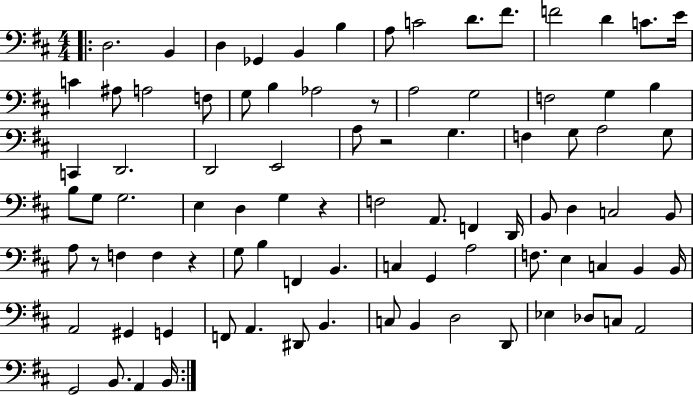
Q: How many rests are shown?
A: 5